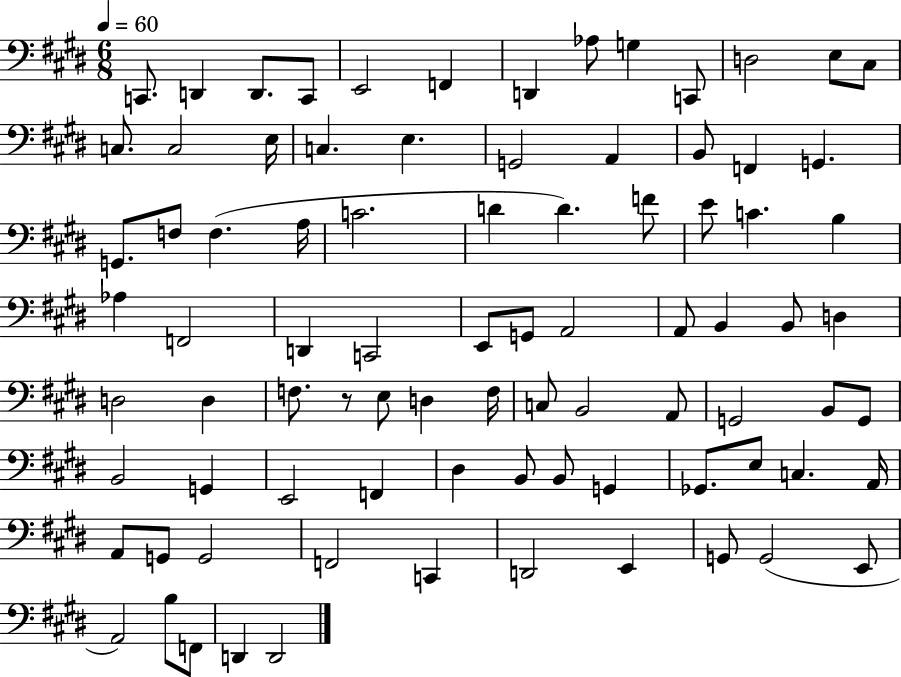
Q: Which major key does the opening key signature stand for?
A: E major